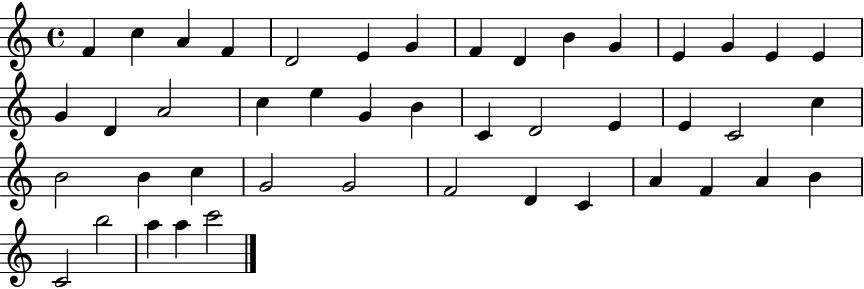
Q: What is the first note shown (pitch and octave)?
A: F4